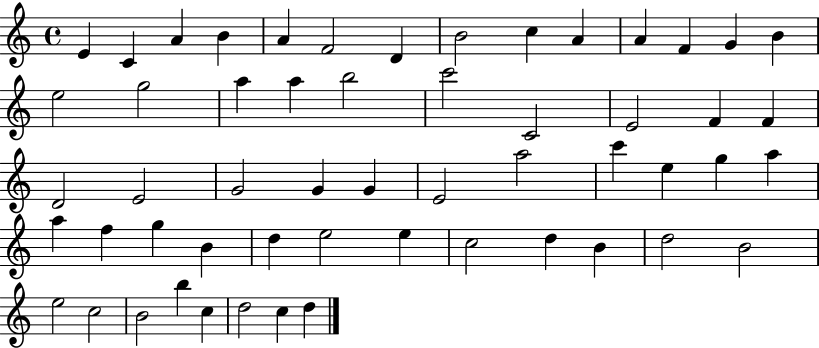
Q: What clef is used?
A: treble